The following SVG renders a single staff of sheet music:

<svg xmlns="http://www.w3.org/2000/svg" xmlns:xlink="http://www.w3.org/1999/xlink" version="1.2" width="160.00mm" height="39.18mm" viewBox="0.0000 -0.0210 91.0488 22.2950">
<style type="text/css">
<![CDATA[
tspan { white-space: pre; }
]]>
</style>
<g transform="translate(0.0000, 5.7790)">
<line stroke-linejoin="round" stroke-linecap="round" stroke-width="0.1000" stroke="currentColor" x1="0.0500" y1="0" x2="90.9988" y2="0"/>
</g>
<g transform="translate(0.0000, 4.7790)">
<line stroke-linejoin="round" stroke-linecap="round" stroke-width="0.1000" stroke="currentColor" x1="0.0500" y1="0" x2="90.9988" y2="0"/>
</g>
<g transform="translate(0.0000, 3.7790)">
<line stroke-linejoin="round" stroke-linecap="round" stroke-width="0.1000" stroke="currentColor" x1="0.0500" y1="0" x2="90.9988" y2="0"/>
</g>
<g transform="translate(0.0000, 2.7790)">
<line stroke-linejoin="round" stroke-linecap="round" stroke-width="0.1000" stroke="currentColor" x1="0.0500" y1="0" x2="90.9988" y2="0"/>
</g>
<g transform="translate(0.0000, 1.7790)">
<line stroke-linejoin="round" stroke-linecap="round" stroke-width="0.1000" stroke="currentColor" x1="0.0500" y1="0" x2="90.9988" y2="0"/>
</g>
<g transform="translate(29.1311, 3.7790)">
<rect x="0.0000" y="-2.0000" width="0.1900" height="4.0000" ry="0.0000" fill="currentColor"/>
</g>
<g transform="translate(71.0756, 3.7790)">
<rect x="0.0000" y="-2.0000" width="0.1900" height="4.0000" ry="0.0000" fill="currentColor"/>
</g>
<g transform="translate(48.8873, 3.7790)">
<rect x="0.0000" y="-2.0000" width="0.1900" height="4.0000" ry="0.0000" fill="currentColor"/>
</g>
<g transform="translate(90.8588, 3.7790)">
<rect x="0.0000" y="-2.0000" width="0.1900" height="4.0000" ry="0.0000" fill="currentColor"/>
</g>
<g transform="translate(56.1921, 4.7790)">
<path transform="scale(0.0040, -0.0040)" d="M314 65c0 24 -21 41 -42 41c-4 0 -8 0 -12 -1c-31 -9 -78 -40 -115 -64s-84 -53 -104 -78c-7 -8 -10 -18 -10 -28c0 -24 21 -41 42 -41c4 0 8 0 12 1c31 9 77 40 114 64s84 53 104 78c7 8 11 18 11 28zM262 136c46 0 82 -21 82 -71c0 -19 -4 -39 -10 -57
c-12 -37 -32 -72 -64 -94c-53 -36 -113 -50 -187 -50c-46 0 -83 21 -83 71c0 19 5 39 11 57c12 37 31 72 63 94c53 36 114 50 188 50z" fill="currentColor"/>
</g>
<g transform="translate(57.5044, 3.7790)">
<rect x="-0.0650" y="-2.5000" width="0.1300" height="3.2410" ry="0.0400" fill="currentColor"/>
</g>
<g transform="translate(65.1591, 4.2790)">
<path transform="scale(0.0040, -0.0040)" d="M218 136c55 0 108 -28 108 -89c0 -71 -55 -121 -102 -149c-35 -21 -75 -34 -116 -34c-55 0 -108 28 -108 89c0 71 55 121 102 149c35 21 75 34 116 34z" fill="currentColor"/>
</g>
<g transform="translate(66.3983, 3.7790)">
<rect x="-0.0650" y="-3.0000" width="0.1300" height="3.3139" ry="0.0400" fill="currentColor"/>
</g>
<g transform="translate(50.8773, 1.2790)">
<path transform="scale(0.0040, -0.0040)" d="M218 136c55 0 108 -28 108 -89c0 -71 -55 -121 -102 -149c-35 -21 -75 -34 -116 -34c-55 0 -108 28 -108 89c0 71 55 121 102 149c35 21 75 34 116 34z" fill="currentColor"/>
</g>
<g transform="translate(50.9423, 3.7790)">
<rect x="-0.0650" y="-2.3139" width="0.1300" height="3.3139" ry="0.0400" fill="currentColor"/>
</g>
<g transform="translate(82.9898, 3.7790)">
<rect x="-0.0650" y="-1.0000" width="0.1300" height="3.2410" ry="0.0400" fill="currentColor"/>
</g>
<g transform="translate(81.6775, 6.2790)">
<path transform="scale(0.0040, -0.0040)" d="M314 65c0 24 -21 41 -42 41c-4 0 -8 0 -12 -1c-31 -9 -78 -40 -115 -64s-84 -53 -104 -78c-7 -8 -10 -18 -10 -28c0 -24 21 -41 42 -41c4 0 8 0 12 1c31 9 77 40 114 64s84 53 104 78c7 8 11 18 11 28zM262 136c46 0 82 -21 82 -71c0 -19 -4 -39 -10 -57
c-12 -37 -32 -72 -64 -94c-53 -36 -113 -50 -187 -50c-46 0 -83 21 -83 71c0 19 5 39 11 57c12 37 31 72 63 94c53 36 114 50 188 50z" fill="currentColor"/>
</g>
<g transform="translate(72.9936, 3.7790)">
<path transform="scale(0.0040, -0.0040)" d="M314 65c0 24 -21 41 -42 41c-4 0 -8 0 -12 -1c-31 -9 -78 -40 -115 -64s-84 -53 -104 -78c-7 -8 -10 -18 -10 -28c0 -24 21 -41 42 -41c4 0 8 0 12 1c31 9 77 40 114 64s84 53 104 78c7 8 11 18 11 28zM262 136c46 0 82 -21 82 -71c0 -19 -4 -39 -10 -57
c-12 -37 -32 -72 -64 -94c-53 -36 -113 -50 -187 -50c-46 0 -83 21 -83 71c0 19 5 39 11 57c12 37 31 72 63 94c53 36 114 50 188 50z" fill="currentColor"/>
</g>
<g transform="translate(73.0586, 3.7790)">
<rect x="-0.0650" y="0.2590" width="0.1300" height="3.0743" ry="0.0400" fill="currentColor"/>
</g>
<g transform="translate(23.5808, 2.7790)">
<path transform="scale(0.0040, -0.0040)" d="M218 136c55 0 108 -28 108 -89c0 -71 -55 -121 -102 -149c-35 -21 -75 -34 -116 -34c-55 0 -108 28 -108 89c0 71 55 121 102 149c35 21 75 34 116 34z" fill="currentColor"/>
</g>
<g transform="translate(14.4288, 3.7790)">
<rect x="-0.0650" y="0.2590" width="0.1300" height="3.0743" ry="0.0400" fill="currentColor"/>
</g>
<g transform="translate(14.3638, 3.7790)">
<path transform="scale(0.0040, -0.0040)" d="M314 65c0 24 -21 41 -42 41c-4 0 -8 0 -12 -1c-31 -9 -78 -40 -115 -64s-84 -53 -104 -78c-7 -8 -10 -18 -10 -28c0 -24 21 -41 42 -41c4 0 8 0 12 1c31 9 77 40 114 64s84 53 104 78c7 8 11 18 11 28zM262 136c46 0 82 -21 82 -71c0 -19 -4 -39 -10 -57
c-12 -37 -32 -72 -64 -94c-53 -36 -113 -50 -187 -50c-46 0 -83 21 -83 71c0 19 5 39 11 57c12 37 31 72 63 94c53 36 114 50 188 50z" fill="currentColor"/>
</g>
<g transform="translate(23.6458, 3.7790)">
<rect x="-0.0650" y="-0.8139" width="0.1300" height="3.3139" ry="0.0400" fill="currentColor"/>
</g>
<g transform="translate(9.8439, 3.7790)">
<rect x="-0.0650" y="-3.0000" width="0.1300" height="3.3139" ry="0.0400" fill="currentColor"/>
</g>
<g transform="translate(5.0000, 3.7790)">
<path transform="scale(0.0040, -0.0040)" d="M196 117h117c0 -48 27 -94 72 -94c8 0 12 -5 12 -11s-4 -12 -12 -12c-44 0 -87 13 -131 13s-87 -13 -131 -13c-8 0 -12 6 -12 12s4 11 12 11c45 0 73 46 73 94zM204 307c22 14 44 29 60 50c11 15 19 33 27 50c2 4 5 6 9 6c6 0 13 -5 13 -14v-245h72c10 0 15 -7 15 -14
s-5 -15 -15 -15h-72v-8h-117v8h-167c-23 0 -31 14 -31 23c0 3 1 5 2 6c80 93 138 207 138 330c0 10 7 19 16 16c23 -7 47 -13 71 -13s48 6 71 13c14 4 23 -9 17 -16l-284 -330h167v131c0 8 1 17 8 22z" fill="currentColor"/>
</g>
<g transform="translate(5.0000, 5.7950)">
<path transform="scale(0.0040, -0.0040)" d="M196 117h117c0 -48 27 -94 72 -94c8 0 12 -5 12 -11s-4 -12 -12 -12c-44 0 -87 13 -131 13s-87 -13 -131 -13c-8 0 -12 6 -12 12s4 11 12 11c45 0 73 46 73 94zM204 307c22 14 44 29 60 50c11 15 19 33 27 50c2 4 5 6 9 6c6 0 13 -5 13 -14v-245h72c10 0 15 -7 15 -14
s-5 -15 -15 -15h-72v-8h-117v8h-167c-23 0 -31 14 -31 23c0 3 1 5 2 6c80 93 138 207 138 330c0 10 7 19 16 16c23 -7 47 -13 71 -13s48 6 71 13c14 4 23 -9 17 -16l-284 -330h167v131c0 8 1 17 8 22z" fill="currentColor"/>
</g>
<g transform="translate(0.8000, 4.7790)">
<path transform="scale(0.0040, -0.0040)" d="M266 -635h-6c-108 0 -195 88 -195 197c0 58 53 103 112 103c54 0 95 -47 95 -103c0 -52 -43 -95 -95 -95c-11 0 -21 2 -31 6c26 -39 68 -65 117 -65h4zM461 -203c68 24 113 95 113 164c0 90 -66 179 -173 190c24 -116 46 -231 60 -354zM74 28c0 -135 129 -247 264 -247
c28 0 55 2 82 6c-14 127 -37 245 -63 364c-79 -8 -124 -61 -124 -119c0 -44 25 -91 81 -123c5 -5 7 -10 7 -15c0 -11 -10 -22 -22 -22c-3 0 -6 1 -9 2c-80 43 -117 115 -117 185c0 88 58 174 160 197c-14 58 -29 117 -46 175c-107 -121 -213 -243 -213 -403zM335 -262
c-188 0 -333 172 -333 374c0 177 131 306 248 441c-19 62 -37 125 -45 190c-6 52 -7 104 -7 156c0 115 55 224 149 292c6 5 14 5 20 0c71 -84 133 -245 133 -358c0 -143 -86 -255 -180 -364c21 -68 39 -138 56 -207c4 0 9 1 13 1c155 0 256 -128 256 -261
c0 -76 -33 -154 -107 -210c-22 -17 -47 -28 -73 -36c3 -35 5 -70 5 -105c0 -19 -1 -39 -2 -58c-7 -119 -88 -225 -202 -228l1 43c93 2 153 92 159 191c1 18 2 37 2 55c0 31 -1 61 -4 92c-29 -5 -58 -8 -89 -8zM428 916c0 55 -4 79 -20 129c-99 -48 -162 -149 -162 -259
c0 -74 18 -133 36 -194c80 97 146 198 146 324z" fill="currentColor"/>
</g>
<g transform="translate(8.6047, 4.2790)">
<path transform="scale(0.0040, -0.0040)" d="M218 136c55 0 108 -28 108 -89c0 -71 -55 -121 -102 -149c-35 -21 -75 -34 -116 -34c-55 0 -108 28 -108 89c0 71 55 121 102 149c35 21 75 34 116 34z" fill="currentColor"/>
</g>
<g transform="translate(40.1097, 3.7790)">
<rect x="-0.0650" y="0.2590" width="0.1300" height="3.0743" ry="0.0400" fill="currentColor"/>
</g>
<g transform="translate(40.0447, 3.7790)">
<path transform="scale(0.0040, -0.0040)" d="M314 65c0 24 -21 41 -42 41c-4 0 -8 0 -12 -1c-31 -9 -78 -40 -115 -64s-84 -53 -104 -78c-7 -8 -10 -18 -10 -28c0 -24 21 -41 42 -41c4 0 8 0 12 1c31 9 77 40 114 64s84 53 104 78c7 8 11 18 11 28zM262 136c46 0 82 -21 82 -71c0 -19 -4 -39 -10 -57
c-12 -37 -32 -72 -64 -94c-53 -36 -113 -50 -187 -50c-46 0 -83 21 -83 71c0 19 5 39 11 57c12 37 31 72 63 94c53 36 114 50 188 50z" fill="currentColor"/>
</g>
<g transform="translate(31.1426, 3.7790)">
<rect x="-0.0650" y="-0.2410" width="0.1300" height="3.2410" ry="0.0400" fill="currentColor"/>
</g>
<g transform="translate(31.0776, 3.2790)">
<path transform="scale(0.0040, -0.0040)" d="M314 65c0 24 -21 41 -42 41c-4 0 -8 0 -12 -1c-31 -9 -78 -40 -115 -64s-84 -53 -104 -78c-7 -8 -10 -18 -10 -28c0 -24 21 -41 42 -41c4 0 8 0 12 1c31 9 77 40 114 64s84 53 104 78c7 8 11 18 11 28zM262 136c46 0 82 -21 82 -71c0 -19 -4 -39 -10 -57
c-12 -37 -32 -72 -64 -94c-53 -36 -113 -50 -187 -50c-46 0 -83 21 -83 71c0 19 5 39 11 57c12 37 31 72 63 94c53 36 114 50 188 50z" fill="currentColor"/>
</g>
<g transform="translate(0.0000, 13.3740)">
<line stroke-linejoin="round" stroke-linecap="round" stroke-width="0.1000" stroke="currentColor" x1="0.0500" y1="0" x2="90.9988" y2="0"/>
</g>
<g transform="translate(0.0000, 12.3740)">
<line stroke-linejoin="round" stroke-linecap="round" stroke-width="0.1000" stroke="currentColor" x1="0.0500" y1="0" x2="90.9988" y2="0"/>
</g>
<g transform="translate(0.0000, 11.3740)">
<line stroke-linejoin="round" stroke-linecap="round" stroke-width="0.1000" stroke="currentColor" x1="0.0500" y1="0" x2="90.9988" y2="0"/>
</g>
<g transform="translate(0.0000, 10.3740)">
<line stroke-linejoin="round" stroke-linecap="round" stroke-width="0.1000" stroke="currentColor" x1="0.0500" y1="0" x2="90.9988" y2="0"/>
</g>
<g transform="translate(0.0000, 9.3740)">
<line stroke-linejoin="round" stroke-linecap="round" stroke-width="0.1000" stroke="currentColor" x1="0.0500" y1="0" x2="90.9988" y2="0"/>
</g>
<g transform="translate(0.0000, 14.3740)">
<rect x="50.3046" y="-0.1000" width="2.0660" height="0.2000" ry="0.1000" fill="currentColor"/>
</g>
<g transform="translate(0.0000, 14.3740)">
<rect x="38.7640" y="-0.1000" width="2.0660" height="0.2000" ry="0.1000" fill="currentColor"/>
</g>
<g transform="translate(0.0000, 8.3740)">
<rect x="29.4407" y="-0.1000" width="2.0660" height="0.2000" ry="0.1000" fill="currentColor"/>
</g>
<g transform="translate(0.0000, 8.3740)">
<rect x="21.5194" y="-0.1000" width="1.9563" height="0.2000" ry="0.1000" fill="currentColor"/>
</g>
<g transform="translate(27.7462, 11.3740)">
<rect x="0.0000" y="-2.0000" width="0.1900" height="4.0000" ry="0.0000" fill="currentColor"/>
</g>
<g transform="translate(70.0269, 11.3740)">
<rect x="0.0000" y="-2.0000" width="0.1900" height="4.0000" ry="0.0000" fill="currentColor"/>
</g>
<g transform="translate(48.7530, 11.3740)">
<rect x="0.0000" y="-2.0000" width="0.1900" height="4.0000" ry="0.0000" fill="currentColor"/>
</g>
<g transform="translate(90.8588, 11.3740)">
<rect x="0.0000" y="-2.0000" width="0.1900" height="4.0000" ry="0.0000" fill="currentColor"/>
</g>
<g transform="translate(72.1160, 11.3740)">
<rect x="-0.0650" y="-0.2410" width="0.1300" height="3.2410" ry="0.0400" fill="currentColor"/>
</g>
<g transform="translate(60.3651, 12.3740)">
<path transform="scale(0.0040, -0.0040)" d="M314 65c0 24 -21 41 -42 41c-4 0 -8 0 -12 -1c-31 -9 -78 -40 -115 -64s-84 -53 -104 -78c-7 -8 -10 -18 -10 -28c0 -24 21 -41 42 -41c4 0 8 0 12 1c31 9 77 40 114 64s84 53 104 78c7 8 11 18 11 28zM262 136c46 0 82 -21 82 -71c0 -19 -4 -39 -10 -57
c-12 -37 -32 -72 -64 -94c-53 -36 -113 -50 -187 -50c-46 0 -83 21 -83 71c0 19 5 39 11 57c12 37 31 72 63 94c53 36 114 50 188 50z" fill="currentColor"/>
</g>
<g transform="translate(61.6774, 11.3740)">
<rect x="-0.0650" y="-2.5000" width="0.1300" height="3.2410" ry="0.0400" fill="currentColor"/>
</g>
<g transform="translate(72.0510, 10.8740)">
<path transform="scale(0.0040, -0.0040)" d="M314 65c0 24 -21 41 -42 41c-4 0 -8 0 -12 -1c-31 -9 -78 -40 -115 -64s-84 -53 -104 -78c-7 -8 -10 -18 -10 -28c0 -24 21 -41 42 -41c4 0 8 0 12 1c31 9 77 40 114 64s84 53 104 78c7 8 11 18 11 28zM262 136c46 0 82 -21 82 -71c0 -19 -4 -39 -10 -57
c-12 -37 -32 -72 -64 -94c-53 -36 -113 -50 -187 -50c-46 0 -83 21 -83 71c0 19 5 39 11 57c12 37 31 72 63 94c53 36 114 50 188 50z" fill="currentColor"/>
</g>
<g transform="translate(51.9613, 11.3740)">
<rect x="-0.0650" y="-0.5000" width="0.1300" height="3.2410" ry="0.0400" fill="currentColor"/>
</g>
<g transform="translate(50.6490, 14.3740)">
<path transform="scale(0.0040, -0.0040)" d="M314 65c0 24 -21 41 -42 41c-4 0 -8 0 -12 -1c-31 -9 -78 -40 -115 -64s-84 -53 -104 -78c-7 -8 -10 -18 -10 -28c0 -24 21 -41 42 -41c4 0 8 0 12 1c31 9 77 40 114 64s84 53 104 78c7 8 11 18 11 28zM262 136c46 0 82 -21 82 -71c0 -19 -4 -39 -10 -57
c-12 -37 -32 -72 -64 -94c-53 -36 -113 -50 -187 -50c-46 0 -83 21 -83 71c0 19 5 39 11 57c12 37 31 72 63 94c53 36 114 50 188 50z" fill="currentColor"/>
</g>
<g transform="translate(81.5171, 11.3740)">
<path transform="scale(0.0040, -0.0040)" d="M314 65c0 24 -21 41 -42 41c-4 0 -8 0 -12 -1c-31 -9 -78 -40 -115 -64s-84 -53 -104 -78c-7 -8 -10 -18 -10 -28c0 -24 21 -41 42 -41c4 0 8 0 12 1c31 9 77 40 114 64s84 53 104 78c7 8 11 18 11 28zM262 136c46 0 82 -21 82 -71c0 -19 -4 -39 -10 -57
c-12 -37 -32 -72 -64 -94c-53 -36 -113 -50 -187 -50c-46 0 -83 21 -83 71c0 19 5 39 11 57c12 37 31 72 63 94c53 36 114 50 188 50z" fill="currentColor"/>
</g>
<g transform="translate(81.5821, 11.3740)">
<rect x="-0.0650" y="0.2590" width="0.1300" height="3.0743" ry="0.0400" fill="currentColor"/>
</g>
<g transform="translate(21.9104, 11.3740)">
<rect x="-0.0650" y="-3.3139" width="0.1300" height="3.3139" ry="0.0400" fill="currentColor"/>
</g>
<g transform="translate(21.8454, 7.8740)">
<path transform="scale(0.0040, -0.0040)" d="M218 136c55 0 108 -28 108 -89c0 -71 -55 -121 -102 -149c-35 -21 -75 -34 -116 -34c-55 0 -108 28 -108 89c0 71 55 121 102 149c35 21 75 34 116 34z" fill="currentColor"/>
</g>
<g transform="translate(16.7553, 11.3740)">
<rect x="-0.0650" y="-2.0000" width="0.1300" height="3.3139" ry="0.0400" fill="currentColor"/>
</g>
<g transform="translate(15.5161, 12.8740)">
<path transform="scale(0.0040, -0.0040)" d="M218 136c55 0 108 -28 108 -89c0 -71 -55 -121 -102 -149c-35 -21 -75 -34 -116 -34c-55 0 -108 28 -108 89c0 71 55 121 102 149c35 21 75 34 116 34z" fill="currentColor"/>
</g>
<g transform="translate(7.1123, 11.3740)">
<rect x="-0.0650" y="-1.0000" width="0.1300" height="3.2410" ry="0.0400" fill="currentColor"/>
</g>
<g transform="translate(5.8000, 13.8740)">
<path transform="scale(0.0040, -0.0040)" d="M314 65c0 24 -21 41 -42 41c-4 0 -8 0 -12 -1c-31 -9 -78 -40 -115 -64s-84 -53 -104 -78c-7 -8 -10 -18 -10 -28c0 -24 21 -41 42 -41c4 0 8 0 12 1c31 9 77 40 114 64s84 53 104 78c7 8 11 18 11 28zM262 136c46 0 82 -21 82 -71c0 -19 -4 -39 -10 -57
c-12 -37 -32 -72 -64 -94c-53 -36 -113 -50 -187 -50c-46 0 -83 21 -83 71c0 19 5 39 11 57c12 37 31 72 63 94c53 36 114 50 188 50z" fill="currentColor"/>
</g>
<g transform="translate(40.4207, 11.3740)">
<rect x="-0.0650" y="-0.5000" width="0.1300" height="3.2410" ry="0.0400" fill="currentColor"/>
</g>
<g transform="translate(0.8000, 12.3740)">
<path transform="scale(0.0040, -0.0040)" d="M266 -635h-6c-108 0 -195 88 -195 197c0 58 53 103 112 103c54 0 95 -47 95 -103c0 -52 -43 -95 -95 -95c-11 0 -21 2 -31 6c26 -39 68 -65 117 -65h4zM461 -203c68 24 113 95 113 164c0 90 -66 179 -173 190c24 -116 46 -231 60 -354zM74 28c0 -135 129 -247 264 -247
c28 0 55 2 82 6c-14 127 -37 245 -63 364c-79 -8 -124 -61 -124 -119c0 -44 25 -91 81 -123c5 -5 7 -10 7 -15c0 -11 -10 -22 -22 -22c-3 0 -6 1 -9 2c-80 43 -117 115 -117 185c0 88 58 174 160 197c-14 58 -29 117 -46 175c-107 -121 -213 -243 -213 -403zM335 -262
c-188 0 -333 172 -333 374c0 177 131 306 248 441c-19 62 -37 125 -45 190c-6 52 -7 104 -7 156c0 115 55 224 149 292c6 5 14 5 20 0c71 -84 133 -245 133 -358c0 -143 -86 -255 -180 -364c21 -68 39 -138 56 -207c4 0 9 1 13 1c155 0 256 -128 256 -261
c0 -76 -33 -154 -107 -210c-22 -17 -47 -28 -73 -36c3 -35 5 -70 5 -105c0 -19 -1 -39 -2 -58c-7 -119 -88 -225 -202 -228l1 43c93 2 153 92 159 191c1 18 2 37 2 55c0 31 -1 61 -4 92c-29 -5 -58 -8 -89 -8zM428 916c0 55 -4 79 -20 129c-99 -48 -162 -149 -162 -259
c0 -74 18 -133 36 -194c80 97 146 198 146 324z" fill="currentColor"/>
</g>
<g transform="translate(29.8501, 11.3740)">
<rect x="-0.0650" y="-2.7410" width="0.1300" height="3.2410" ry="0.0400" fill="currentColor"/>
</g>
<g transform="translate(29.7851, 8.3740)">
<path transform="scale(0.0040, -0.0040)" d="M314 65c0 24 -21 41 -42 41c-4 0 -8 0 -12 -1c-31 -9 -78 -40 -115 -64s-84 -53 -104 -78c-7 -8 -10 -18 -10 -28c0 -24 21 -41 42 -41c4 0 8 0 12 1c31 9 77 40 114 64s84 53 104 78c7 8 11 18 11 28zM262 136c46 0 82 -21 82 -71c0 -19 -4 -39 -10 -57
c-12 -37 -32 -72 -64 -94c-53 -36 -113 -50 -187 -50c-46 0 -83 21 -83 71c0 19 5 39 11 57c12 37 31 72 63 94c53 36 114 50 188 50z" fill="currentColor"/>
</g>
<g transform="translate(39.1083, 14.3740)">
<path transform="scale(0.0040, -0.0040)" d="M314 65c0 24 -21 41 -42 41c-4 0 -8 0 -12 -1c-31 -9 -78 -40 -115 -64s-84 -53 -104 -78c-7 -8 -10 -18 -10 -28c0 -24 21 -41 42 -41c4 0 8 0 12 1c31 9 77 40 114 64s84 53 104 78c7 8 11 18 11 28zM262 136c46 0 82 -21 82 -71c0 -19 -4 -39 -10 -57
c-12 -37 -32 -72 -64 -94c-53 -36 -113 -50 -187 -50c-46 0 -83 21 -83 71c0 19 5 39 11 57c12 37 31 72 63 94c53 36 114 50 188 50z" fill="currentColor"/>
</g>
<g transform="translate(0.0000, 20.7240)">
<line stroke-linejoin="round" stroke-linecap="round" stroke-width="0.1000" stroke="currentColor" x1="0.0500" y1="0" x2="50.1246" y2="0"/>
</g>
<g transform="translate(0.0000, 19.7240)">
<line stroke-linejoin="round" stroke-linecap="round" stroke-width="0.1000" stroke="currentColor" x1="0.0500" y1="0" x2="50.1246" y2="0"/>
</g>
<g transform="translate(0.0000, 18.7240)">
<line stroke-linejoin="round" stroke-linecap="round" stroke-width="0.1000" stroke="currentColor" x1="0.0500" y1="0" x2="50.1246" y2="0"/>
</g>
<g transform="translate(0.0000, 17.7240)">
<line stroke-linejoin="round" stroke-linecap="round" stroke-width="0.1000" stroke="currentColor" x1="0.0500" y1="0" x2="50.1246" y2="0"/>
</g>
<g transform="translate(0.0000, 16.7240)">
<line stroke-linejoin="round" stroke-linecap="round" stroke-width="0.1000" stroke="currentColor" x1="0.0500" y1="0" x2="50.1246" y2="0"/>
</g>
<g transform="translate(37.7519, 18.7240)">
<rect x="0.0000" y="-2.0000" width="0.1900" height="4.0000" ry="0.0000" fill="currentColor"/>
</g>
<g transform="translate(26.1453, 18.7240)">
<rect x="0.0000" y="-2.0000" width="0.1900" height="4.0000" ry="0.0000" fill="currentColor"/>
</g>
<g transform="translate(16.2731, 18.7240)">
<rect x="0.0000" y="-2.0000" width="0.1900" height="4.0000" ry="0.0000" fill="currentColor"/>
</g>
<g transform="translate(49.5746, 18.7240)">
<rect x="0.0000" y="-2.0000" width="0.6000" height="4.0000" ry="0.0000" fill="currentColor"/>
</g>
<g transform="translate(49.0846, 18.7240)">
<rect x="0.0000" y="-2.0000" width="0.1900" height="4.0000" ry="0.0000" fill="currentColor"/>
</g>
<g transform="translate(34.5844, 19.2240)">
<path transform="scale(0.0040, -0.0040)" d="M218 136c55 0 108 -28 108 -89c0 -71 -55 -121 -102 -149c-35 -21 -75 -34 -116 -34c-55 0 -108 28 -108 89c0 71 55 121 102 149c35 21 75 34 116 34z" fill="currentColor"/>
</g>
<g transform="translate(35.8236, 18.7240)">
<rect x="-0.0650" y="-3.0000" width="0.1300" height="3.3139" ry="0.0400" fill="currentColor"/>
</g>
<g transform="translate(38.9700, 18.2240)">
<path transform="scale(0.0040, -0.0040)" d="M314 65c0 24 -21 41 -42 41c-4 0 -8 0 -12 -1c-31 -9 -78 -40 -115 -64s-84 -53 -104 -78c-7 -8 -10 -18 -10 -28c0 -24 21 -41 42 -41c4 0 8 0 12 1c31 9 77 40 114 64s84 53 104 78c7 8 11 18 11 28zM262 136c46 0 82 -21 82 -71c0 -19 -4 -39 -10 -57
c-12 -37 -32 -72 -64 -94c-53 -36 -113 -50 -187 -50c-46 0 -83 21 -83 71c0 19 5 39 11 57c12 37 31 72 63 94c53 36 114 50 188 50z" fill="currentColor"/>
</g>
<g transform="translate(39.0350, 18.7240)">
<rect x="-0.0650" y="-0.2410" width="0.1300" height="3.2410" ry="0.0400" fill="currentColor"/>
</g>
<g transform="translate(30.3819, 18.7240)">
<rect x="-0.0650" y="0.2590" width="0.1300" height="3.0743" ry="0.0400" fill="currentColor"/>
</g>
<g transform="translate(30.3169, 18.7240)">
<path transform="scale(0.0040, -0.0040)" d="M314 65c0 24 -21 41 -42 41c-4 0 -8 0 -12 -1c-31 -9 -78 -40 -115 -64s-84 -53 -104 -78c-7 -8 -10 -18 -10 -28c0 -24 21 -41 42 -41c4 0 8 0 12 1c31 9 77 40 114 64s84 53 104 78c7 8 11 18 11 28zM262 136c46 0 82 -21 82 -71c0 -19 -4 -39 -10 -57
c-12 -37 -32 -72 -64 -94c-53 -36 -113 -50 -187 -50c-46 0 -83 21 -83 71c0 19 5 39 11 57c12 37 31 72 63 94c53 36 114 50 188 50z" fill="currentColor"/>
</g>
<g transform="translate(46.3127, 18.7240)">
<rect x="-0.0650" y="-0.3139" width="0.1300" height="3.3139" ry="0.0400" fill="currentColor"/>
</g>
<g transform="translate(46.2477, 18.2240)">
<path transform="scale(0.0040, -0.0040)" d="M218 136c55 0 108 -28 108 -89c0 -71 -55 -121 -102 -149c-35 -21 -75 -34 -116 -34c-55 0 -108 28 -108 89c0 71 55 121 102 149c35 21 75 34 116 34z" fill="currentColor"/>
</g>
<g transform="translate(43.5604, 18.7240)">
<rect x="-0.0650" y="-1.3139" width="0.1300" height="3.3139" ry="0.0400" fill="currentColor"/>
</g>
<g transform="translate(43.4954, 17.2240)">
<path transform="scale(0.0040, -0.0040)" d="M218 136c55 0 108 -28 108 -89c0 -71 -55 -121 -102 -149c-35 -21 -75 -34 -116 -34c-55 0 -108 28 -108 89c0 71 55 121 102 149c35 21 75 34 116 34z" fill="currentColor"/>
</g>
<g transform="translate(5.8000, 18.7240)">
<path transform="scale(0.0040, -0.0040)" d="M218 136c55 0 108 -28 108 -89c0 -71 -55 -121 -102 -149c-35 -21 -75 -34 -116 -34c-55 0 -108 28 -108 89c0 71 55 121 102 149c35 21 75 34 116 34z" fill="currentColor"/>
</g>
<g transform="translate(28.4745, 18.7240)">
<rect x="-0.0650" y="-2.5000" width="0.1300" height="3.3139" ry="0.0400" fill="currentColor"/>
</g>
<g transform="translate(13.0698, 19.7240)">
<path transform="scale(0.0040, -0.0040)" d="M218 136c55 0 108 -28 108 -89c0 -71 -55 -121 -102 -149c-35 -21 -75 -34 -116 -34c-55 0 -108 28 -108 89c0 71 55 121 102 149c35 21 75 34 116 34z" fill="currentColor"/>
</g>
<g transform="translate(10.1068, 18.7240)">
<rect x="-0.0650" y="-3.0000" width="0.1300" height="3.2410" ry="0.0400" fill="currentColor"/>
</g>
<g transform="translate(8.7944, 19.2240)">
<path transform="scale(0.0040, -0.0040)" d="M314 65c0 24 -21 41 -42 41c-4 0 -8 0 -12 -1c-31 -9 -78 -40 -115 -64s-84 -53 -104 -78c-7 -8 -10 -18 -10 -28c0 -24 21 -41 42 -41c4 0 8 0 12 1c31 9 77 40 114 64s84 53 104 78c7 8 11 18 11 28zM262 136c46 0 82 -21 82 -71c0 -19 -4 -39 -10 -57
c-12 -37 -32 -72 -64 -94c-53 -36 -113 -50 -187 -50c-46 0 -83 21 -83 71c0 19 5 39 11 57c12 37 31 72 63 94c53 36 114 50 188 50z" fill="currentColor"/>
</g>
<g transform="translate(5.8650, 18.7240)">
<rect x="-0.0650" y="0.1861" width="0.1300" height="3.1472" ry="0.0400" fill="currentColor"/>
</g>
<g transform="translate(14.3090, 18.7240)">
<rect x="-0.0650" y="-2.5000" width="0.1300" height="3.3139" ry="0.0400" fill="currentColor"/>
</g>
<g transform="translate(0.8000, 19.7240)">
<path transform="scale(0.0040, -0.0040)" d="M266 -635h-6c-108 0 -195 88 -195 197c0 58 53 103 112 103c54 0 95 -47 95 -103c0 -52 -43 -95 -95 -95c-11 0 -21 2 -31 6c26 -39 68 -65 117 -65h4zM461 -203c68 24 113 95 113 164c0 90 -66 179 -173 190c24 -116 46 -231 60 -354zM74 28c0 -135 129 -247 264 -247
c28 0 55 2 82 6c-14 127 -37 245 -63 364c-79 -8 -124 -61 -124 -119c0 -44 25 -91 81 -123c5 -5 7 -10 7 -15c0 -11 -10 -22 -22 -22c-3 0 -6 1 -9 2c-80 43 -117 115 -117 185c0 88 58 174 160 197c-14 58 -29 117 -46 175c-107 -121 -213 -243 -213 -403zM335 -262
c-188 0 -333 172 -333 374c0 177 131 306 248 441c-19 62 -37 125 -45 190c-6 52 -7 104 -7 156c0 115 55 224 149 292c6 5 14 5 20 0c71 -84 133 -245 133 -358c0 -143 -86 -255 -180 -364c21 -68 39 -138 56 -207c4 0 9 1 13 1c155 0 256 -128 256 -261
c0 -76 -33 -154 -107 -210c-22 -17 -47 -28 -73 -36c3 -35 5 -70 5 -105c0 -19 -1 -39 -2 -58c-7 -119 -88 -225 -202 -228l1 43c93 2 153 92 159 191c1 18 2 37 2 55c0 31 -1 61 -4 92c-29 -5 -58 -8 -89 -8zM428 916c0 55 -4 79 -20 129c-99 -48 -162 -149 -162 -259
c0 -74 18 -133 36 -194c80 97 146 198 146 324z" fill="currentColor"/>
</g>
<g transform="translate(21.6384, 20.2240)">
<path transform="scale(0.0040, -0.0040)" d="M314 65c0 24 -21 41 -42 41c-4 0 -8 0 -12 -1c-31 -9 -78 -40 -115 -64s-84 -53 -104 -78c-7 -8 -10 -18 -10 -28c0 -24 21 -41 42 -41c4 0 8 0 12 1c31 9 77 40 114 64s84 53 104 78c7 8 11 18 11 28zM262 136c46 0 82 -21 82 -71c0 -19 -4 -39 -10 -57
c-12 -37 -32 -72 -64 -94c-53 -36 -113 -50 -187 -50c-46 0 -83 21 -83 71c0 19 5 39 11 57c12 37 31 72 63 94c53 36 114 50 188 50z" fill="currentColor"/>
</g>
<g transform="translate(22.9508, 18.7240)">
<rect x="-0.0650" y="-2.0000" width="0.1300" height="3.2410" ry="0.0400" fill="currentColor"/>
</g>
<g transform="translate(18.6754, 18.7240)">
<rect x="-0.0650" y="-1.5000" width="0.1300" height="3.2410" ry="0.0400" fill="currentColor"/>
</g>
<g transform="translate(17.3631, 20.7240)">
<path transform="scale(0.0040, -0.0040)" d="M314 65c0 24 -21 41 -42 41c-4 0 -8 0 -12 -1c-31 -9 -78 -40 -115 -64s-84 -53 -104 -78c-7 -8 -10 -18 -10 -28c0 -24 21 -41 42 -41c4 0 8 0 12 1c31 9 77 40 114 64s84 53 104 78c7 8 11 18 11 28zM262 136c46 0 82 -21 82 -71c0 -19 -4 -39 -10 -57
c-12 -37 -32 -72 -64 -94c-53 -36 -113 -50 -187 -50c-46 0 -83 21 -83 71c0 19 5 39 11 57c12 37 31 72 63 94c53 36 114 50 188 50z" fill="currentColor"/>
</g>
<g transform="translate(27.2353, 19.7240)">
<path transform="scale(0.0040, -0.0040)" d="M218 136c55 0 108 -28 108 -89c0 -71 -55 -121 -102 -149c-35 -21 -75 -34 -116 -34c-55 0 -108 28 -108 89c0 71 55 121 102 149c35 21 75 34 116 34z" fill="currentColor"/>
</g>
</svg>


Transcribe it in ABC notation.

X:1
T:
M:4/4
L:1/8
K:C
A2 B4 d2 | c4 B4 | g2 G4 A2 | B4 D4 |
D4 F2 b2 | a4 C4 | C4 G4 | c4 B4 |
B2 A4 G2 | E4 F4 | G2 B4 A2 | c4 e2 c2 |]